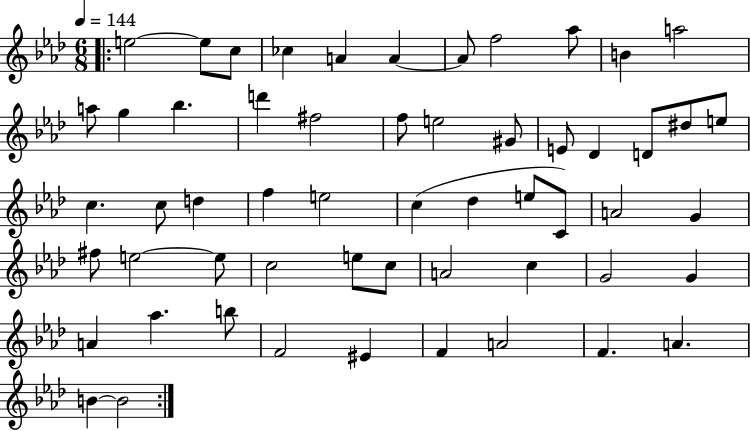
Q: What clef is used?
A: treble